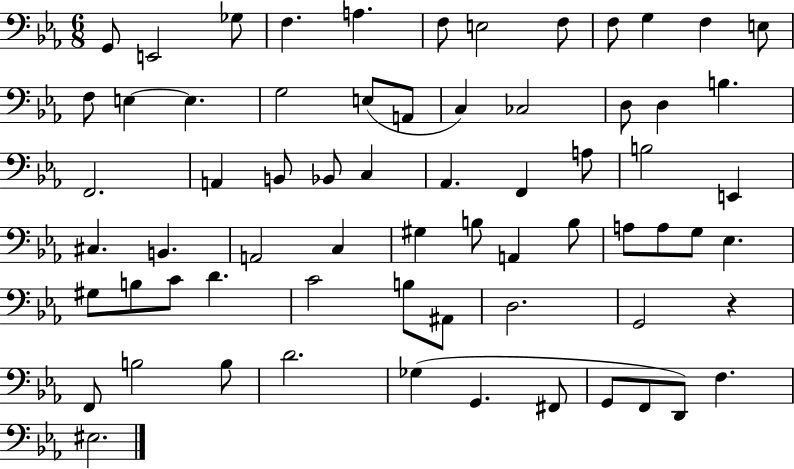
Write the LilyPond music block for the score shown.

{
  \clef bass
  \numericTimeSignature
  \time 6/8
  \key ees \major
  g,8 e,2 ges8 | f4. a4. | f8 e2 f8 | f8 g4 f4 e8 | \break f8 e4~ e4. | g2 e8( a,8 | c4) ces2 | d8 d4 b4. | \break f,2. | a,4 b,8 bes,8 c4 | aes,4. f,4 a8 | b2 e,4 | \break cis4. b,4. | a,2 c4 | gis4 b8 a,4 b8 | a8 a8 g8 ees4. | \break gis8 b8 c'8 d'4. | c'2 b8 ais,8 | d2. | g,2 r4 | \break f,8 b2 b8 | d'2. | ges4( g,4. fis,8 | g,8 f,8 d,8) f4. | \break eis2. | \bar "|."
}